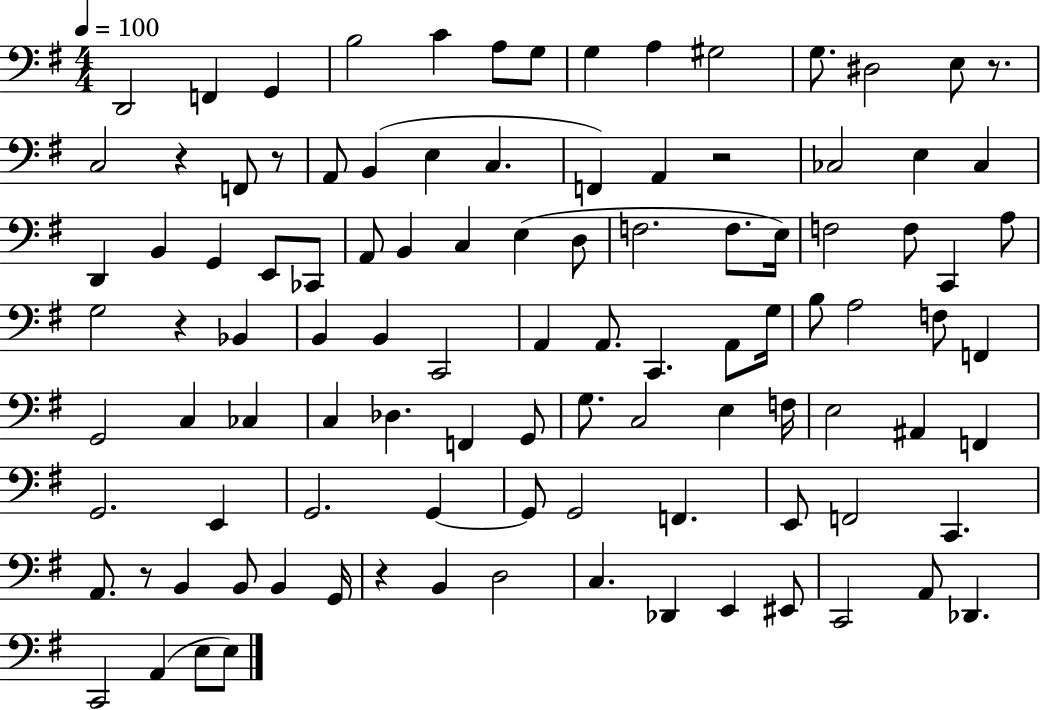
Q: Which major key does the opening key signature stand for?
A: G major